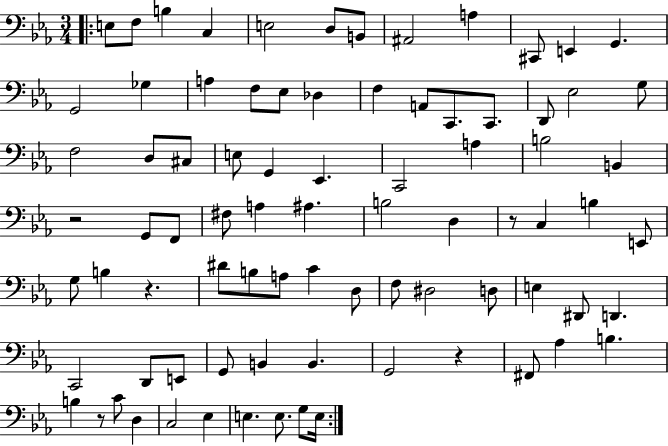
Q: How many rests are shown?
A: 5